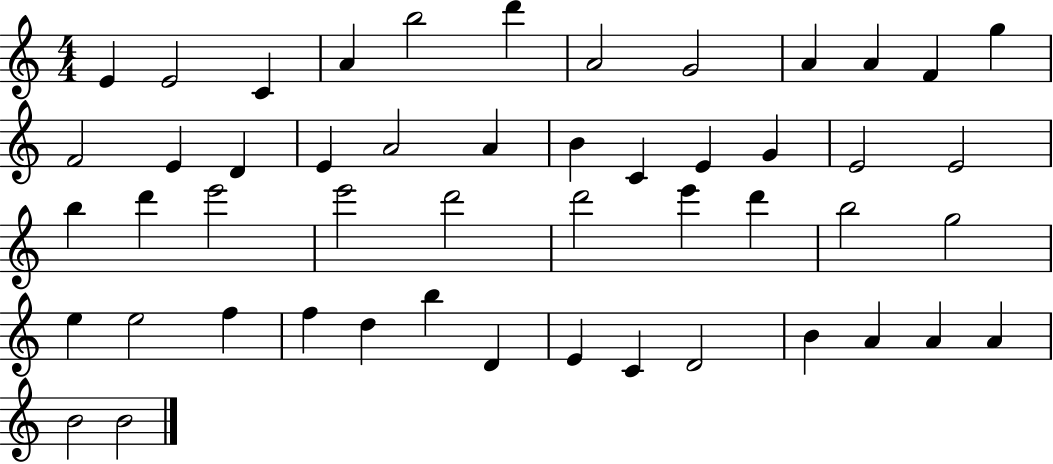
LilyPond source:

{
  \clef treble
  \numericTimeSignature
  \time 4/4
  \key c \major
  e'4 e'2 c'4 | a'4 b''2 d'''4 | a'2 g'2 | a'4 a'4 f'4 g''4 | \break f'2 e'4 d'4 | e'4 a'2 a'4 | b'4 c'4 e'4 g'4 | e'2 e'2 | \break b''4 d'''4 e'''2 | e'''2 d'''2 | d'''2 e'''4 d'''4 | b''2 g''2 | \break e''4 e''2 f''4 | f''4 d''4 b''4 d'4 | e'4 c'4 d'2 | b'4 a'4 a'4 a'4 | \break b'2 b'2 | \bar "|."
}